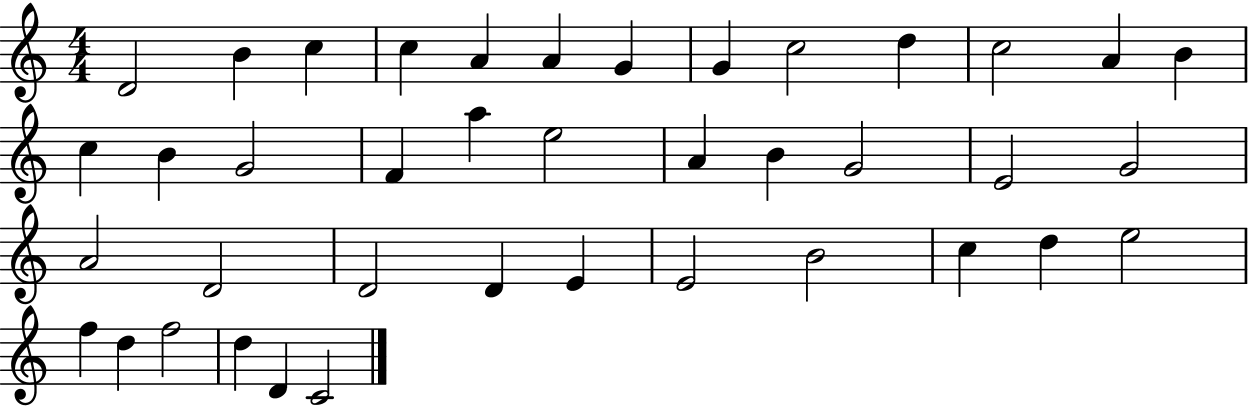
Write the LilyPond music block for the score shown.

{
  \clef treble
  \numericTimeSignature
  \time 4/4
  \key c \major
  d'2 b'4 c''4 | c''4 a'4 a'4 g'4 | g'4 c''2 d''4 | c''2 a'4 b'4 | \break c''4 b'4 g'2 | f'4 a''4 e''2 | a'4 b'4 g'2 | e'2 g'2 | \break a'2 d'2 | d'2 d'4 e'4 | e'2 b'2 | c''4 d''4 e''2 | \break f''4 d''4 f''2 | d''4 d'4 c'2 | \bar "|."
}